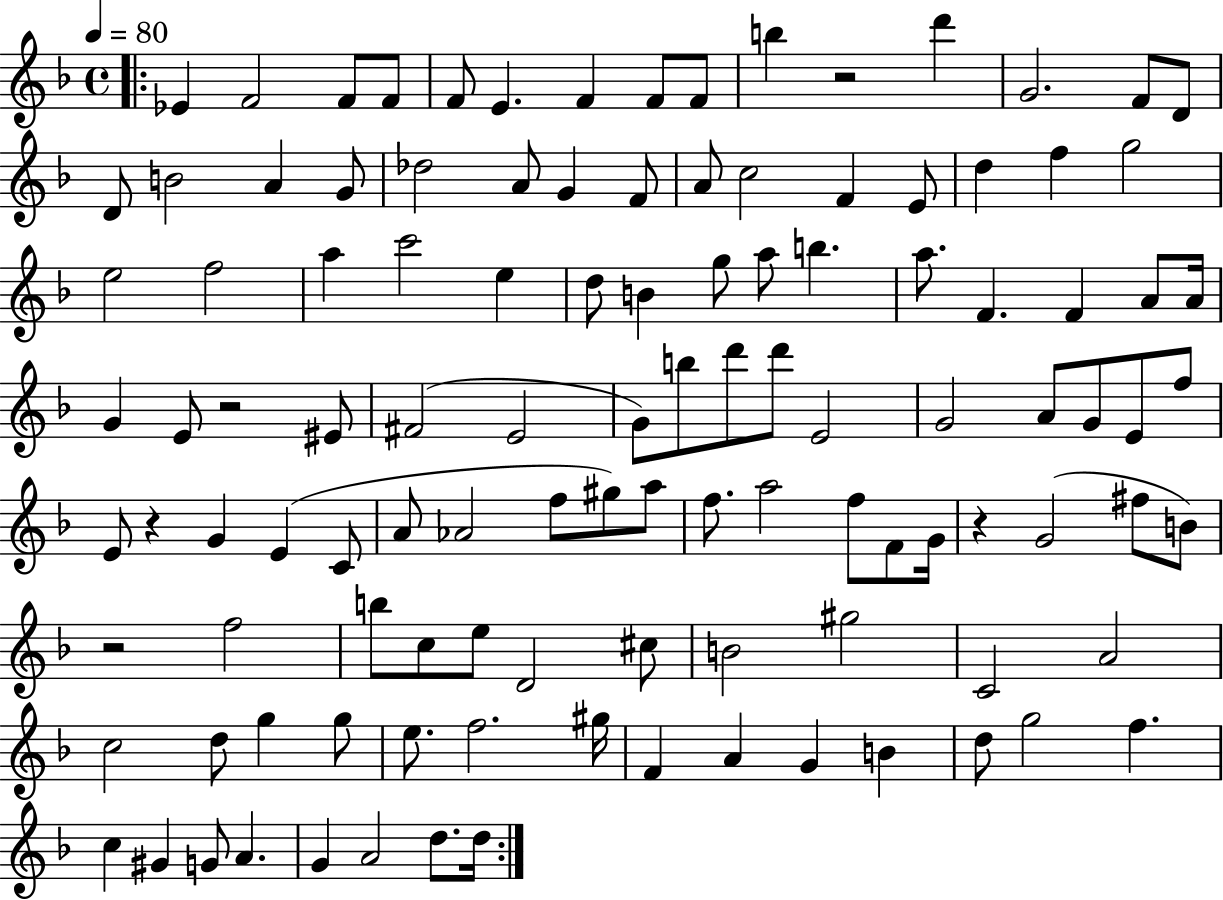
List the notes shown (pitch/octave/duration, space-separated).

Eb4/q F4/h F4/e F4/e F4/e E4/q. F4/q F4/e F4/e B5/q R/h D6/q G4/h. F4/e D4/e D4/e B4/h A4/q G4/e Db5/h A4/e G4/q F4/e A4/e C5/h F4/q E4/e D5/q F5/q G5/h E5/h F5/h A5/q C6/h E5/q D5/e B4/q G5/e A5/e B5/q. A5/e. F4/q. F4/q A4/e A4/s G4/q E4/e R/h E#4/e F#4/h E4/h G4/e B5/e D6/e D6/e E4/h G4/h A4/e G4/e E4/e F5/e E4/e R/q G4/q E4/q C4/e A4/e Ab4/h F5/e G#5/e A5/e F5/e. A5/h F5/e F4/e G4/s R/q G4/h F#5/e B4/e R/h F5/h B5/e C5/e E5/e D4/h C#5/e B4/h G#5/h C4/h A4/h C5/h D5/e G5/q G5/e E5/e. F5/h. G#5/s F4/q A4/q G4/q B4/q D5/e G5/h F5/q. C5/q G#4/q G4/e A4/q. G4/q A4/h D5/e. D5/s